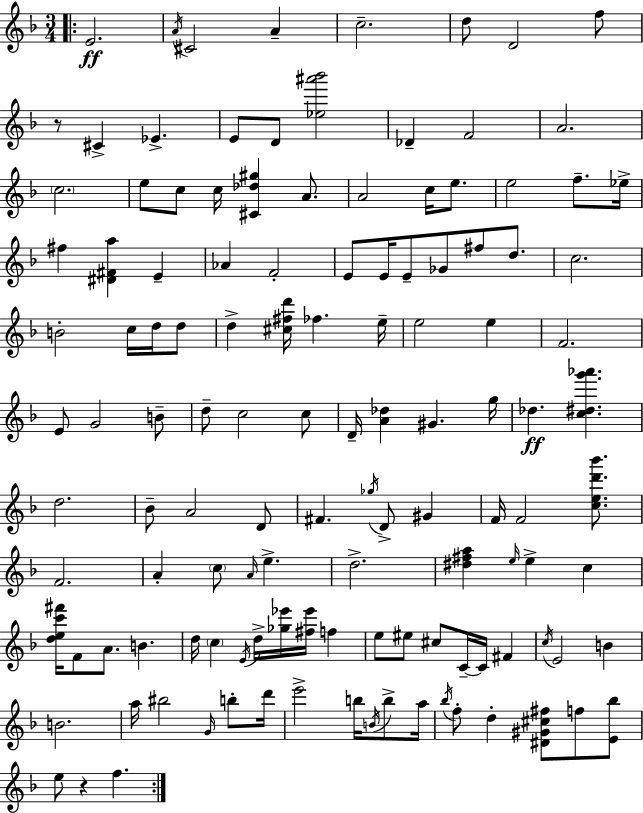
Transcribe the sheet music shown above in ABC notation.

X:1
T:
M:3/4
L:1/8
K:F
|: !ff!E6 | {/A/2} ^C4 !tenuto!A2 | !tenuto!c6 | d D4 f |
z !accent!^C2 !accent!_E3 | E D [_e^a'b']4 | !tenuto!_D2 F4 | A6 |
c6 | e c c/2 [^C_d^g]2 A3/2 | A4 c/2 e3/2 | e4 !tenuto!f3/2 !accent!_e/2 |
^f2 [^D^Fa]2 !tenuto!E2 | _A2 .F4 | E E/2 !tenuto!E _G ^f d3/2 | c6 |
.=B4 c/2 d/2 d | !accent!d2 [^c^fd']/2 _f3 !tenuto!e/2 | e4 e2 | F6 |
E G4 !tenuto!=B | !tenuto!d c4 c | !tenuto!D/2 [A_d]2 ^G3 =g/2 | !ff!_d3 [c^dg'_a']3 |
d6 | !tenuto!B A4 D | ^F3 {/_g/2} !accent!D ^G2 | F/2 F4 [ced'b']3/2 |
F6 | .A2 c {A/2} !accent!e3 | !accent!d6 | [^d^fa]2 {e/2} !accent!e2 c2 |
[dec'^f']/2 =F A3/2 =B3 | d/2 c2 {/E/2} !accent!d/2 [_g_e']/2 [^f_e']/2 =f2 | e ^e ^c !tenuto!=C/2- =C/2 ^F2 | {/c/2} E4 =B2 |
=B6 | a/2 ^b4 {G/2} .=b d'/2 | !accent!e'4 =b/2 {/=B/2} !accent!=b a/2 | {/b/2} .f .d2 [^D^G^c^f] =f [Eb] |
e z2 f3 :|